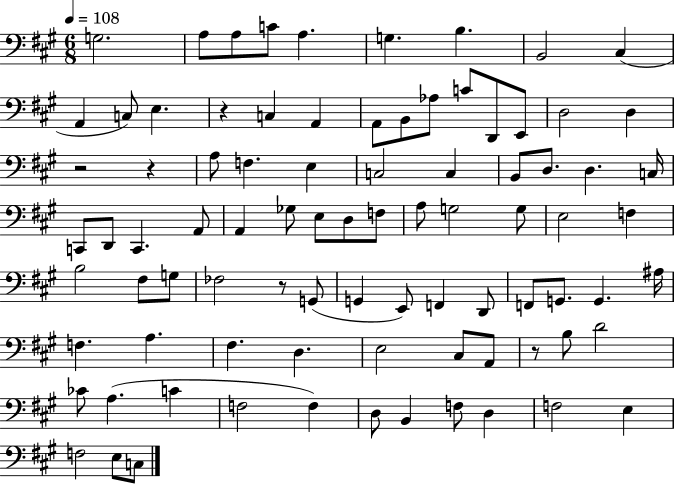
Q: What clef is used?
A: bass